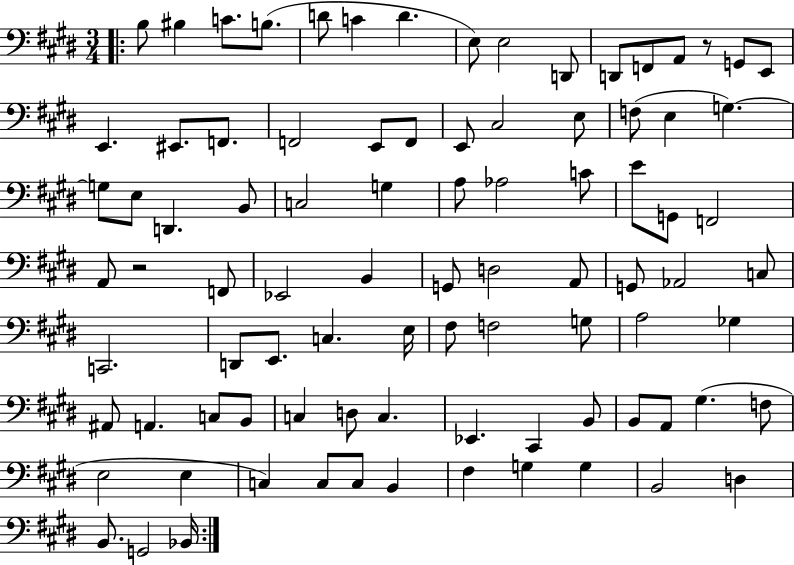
{
  \clef bass
  \numericTimeSignature
  \time 3/4
  \key e \major
  \repeat volta 2 { \bar ".|:" b8 bis4 c'8. b8.( | d'8 c'4 d'4. | e8) e2 d,8 | d,8 f,8 a,8 r8 g,8 e,8 | \break e,4. eis,8. f,8. | f,2 e,8 f,8 | e,8 cis2 e8 | f8( e4 g4.~) | \break g8 e8 d,4. b,8 | c2 g4 | a8 aes2 c'8 | e'8 g,8 f,2 | \break a,8 r2 f,8 | ees,2 b,4 | g,8 d2 a,8 | g,8 aes,2 c8 | \break c,2. | d,8 e,8. c4. e16 | fis8 f2 g8 | a2 ges4 | \break ais,8 a,4. c8 b,8 | c4 d8 c4. | ees,4. cis,4 b,8 | b,8 a,8 gis4.( f8 | \break e2 e4 | c4) c8 c8 b,4 | fis4 g4 g4 | b,2 d4 | \break b,8. g,2 bes,16 | }
}